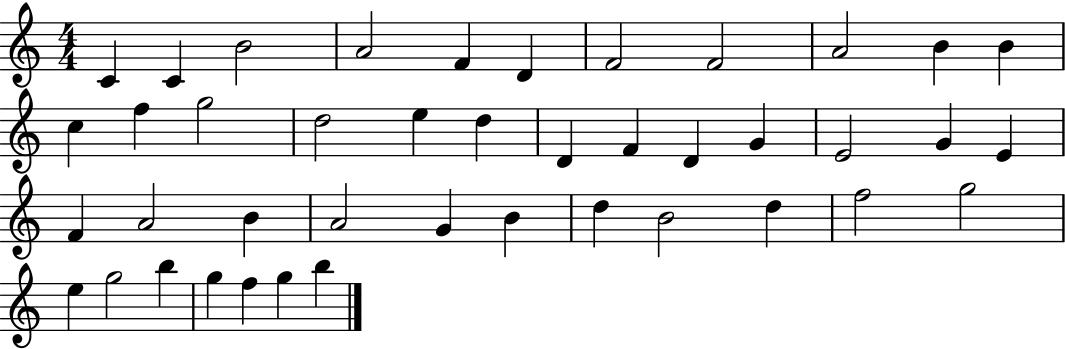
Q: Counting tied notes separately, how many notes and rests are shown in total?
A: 42